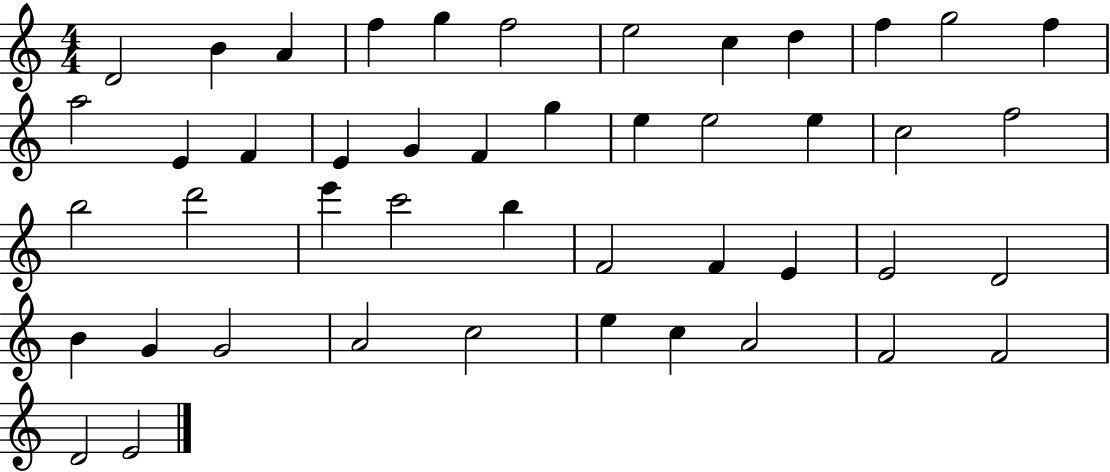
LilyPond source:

{
  \clef treble
  \numericTimeSignature
  \time 4/4
  \key c \major
  d'2 b'4 a'4 | f''4 g''4 f''2 | e''2 c''4 d''4 | f''4 g''2 f''4 | \break a''2 e'4 f'4 | e'4 g'4 f'4 g''4 | e''4 e''2 e''4 | c''2 f''2 | \break b''2 d'''2 | e'''4 c'''2 b''4 | f'2 f'4 e'4 | e'2 d'2 | \break b'4 g'4 g'2 | a'2 c''2 | e''4 c''4 a'2 | f'2 f'2 | \break d'2 e'2 | \bar "|."
}